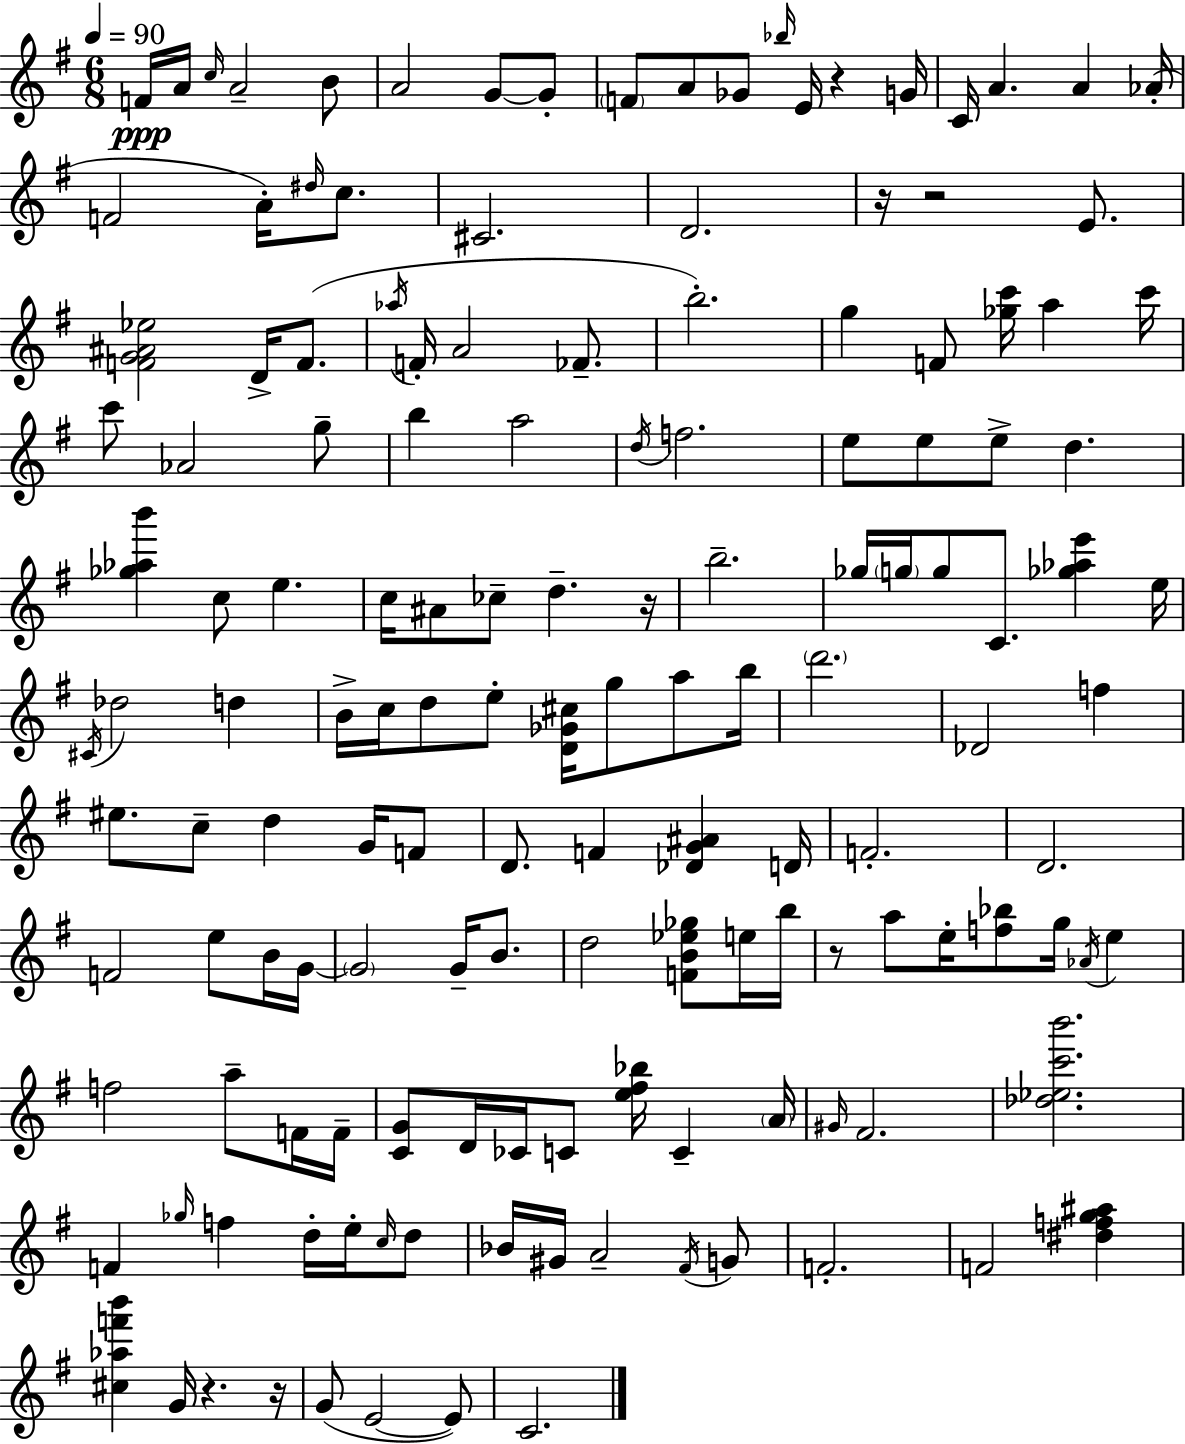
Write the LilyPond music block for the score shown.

{
  \clef treble
  \numericTimeSignature
  \time 6/8
  \key g \major
  \tempo 4 = 90
  f'16\ppp a'16 \grace { c''16 } a'2-- b'8 | a'2 g'8~ g'8-. | \parenthesize f'8 a'8 ges'8 \grace { bes''16 } e'16 r4 g'16 | c'16 a'4. a'4 aes'16-.( | \break f'2 a'16-.) \grace { dis''16 } c''8. | cis'2. | d'2. | r16 r2 e'8. | \break <f' g' ais' ees''>2 d'16-> f'8.( | \acciaccatura { aes''16 } f'16-. a'2 fes'8.-- | b''2.-.) | g''4 f'8 <ges'' c'''>16 a''4 c'''16 | \break c'''8 aes'2 g''8-- | b''4 a''2 | \acciaccatura { d''16 } f''2. | e''8 e''8 e''8-> d''4. | \break <ges'' aes'' b'''>4 c''8 e''4. | c''16 ais'8 ces''8-- d''4.-- r16 | b''2.-- | ges''16 \parenthesize g''16 g''8 c'8. <ges'' aes'' e'''>4 e''16 | \break \acciaccatura { cis'16 } des''2 d''4 | b'16-> c''16 d''8 e''8-. <d' ges' cis''>16 g''8 a''8 b''16 | \parenthesize d'''2. | des'2 f''4 | \break eis''8. c''8-- d''4 g'16 f'8 | d'8. f'4 <des' g' ais'>4 d'16 | f'2.-. | d'2. | \break f'2 e''8 b'16 g'16~ | \parenthesize g'2 g'16-- b'8. | d''2 <f' b' ees'' ges''>8 e''16 b''16 | r8 a''8 e''16-. <f'' bes''>8 g''16 \acciaccatura { aes'16 } e''4 | \break f''2 a''8-- f'16 f'16-- | <c' g'>8 d'16 ces'16 c'8 <e'' fis'' bes''>16 c'4-- \parenthesize a'16 | \grace { gis'16 } fis'2. | <des'' ees'' c''' b'''>2. | \break f'4 \grace { ges''16 } f''4 d''16-. e''16-. \grace { c''16 } d''8 | bes'16 gis'16 a'2-- \acciaccatura { fis'16 } g'8 | f'2.-. | f'2 <dis'' f'' g'' ais''>4 | \break <cis'' aes'' f''' b'''>4 g'16 r4. r16 | g'8( e'2~ e'8) | c'2. | \bar "|."
}